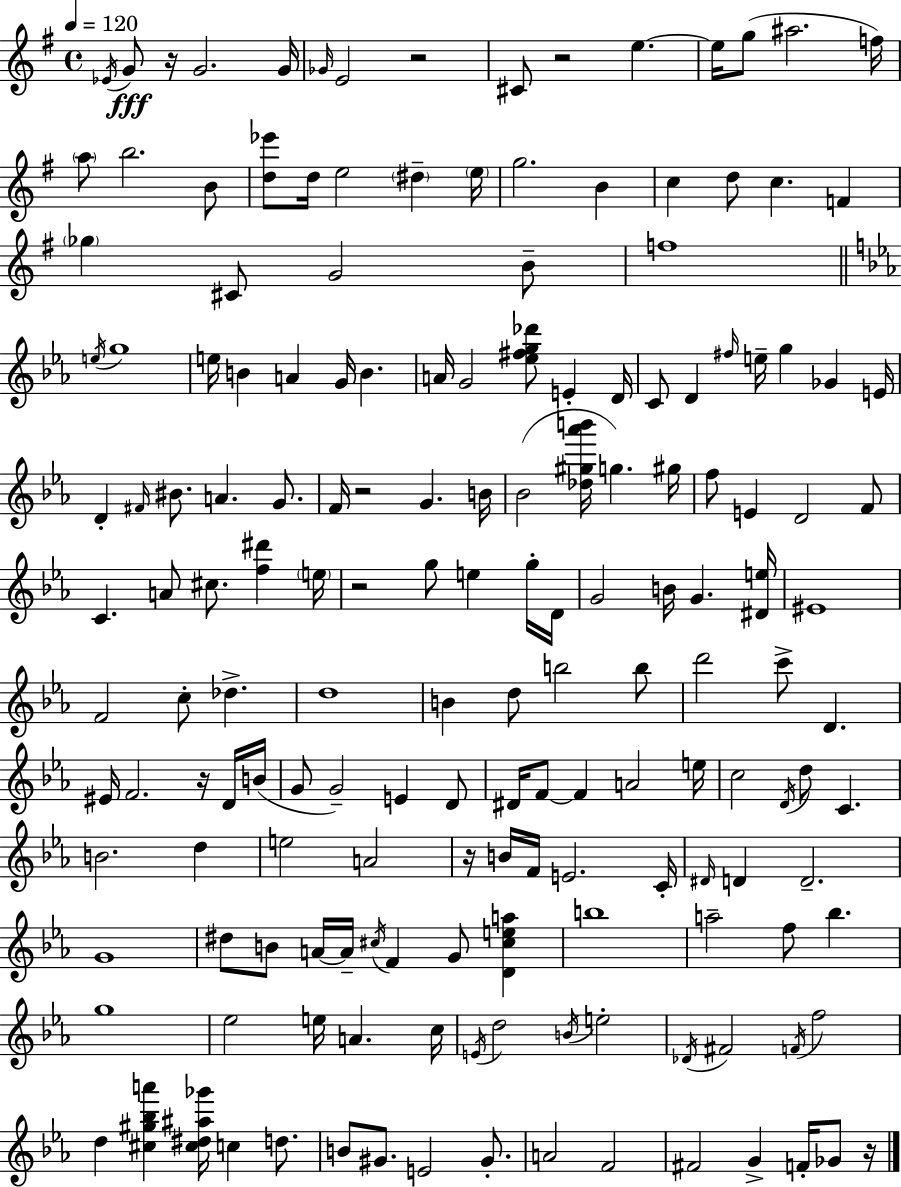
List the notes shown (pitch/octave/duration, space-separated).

{Eb4/s} G4/e R/s G4/h. G4/s {Gb4/s} E4/h R/h C#4/e R/h E5/q. E5/s G5/e A#5/h. F5/s A5/e B5/h. B4/e [D5,Eb6]/e D5/s E5/h D#5/q E5/s G5/h. B4/q C5/q D5/e C5/q. F4/q Gb5/q C#4/e G4/h B4/e F5/w {E5/s} G5/w E5/s B4/q A4/q G4/s B4/q. A4/s G4/h [Eb5,F#5,G5,Db6]/e E4/q D4/s C4/e D4/q {F#5/s} E5/s G5/q Gb4/q E4/s D4/q {F#4/s} B#4/e. A4/q. G4/e. F4/s R/h G4/q. B4/s Bb4/h [Db5,G#5,Ab6,B6]/s G5/q. G#5/s F5/e E4/q D4/h F4/e C4/q. A4/e C#5/e. [F5,D#6]/q E5/s R/h G5/e E5/q G5/s D4/s G4/h B4/s G4/q. [D#4,E5]/s E#4/w F4/h C5/e Db5/q. D5/w B4/q D5/e B5/h B5/e D6/h C6/e D4/q. E#4/s F4/h. R/s D4/s B4/s G4/e G4/h E4/q D4/e D#4/s F4/e F4/q A4/h E5/s C5/h {D4/s} D5/e C4/q. B4/h. D5/q E5/h A4/h R/s B4/s F4/s E4/h. C4/s {D#4/s} D4/q D4/h. G4/w D#5/e B4/e A4/s A4/s {C#5/s} F4/q G4/e [D4,C#5,E5,A5]/q B5/w A5/h F5/e Bb5/q. G5/w Eb5/h E5/s A4/q. C5/s {E4/s} D5/h {B4/s} E5/h {Db4/s} F#4/h {F4/s} F5/h D5/q [C#5,G#5,Bb5,A6]/q [C#5,D#5,A#5,Gb6]/s C5/q D5/e. B4/e G#4/e. E4/h G#4/e. A4/h F4/h F#4/h G4/q F4/s Gb4/e R/s